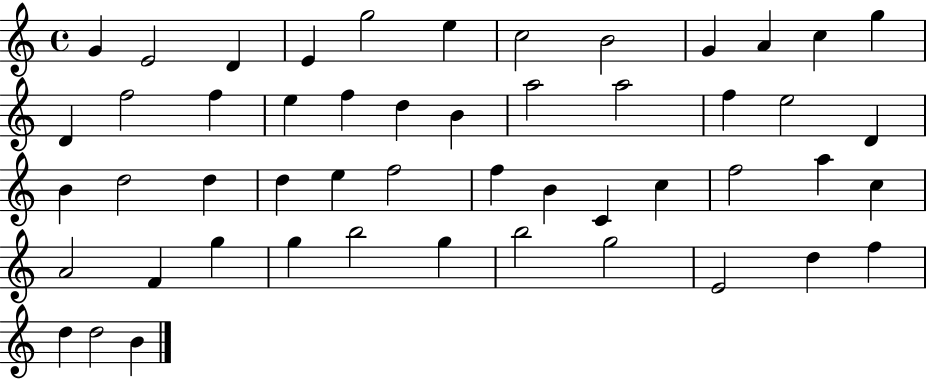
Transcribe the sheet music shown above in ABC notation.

X:1
T:
M:C
L:1/8
K:C
G2 E4 D2 | E2 g4 e2 | c4 B4 | G2 A2 c2 g2 |
D2 f4 f2 | e2 f2 d2 B2 | a4 a4 | f2 e4 D2 |
B2 d4 d2 | d2 e2 f4 | f2 B2 C2 c2 | f4 a2 c2 |
A4 F2 g2 | g2 b4 g2 | b4 g4 | E4 d2 f2 |
d2 d4 B2 |]